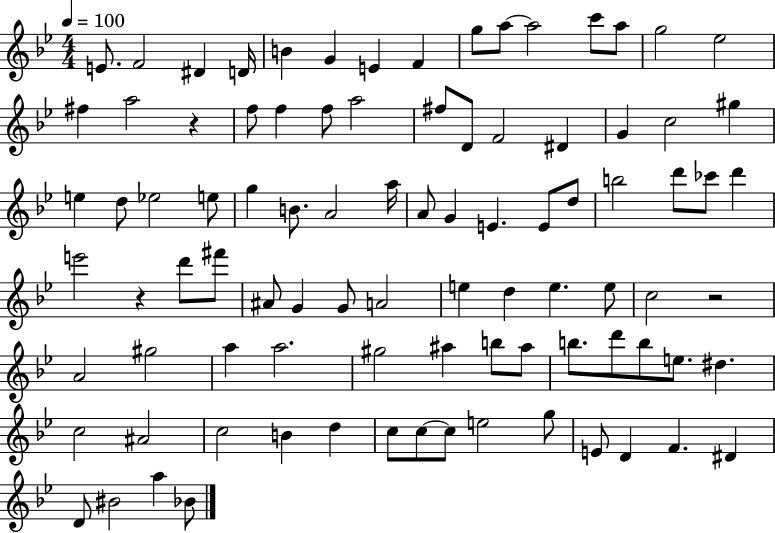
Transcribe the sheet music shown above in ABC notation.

X:1
T:
M:4/4
L:1/8
Q:1/4=100
K:Bb
=E3/2 F4 ^D2 =D/2 | =B2 G2 =E2 F2 | g a- a4 c' a | g4 e4 |
^f2 a4 z2 | f f2 f a4 | ^f D =F4 ^D2 | G2 c4 ^g2 |
=e2 d _e4 =e | g2 =B3/2 A4 a/2 | A G2 =E3 =E d | =b4 d' _c' d'2 |
=e'4 z2 d' ^f' | ^A G2 G =A4 | =e2 d2 =e3 =e | c4 z4 |
A4 ^g4 | a2 a6 | ^g4 ^a2 =b ^a | =b3/2 d' =b =e3/2 ^d3 |
c4 ^A4 | c4 =B2 d2 | c c- c =e4 g | =E D2 F3 ^D2 |
D ^B4 a2 _B |]